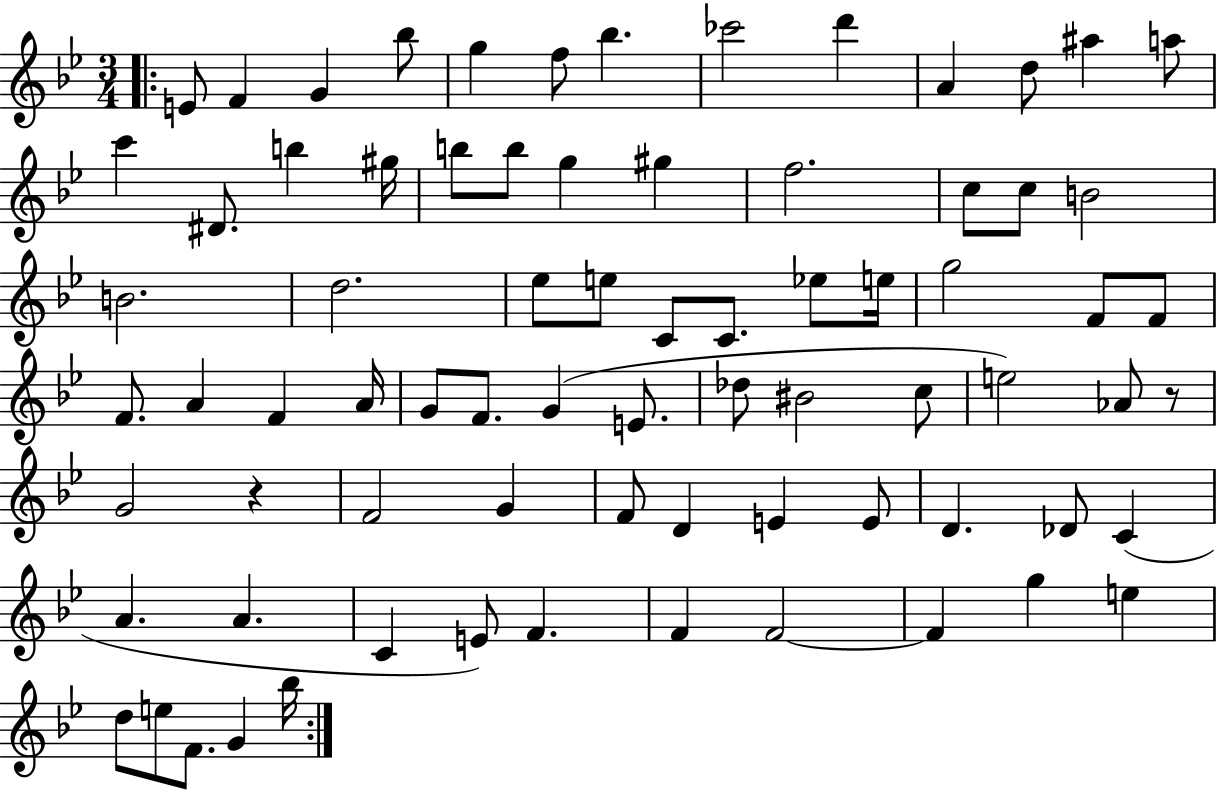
E4/e F4/q G4/q Bb5/e G5/q F5/e Bb5/q. Cb6/h D6/q A4/q D5/e A#5/q A5/e C6/q D#4/e. B5/q G#5/s B5/e B5/e G5/q G#5/q F5/h. C5/e C5/e B4/h B4/h. D5/h. Eb5/e E5/e C4/e C4/e. Eb5/e E5/s G5/h F4/e F4/e F4/e. A4/q F4/q A4/s G4/e F4/e. G4/q E4/e. Db5/e B#4/h C5/e E5/h Ab4/e R/e G4/h R/q F4/h G4/q F4/e D4/q E4/q E4/e D4/q. Db4/e C4/q A4/q. A4/q. C4/q E4/e F4/q. F4/q F4/h F4/q G5/q E5/q D5/e E5/e F4/e. G4/q Bb5/s